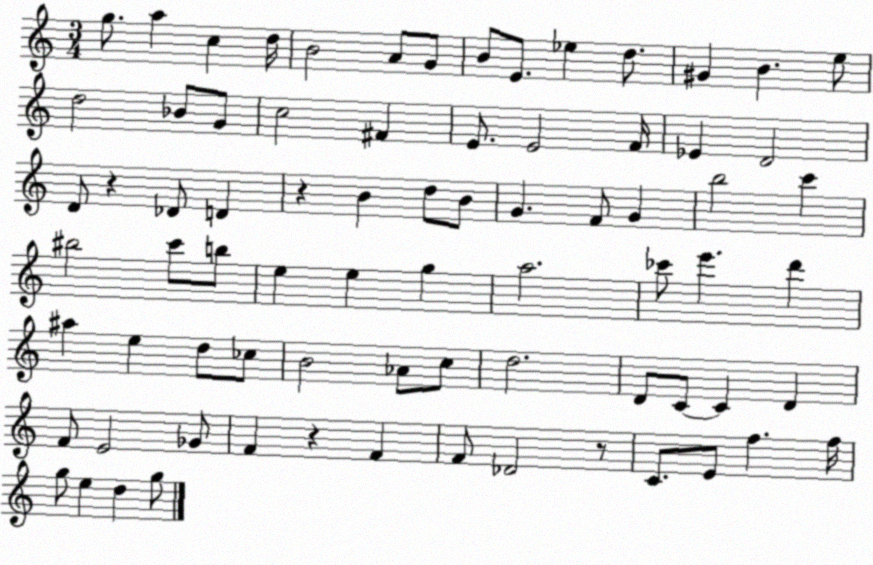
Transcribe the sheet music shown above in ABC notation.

X:1
T:
M:3/4
L:1/8
K:C
g3/2 a2 c2 d/2 | B4 A G | B E3/2 _e2 d3/2 | ^G2 B3 e |
d4 _B G | c4 ^F2 | E3/2 E4 F/2 | _E2 D4 |
D z2 _D =D2 | z2 B2 d B | G3 F G2 | b4 c'2 |
^b4 c' =b | e2 e2 g2 | a6 | _c' e'3 d'2 |
^a2 e2 d _c | B4 _A c | d6 | D C- C2 D2 |
F E4 _G | F2 z2 F2 | F _D4 z | C3/2 E f3 f/2 |
g e2 d2 g |]